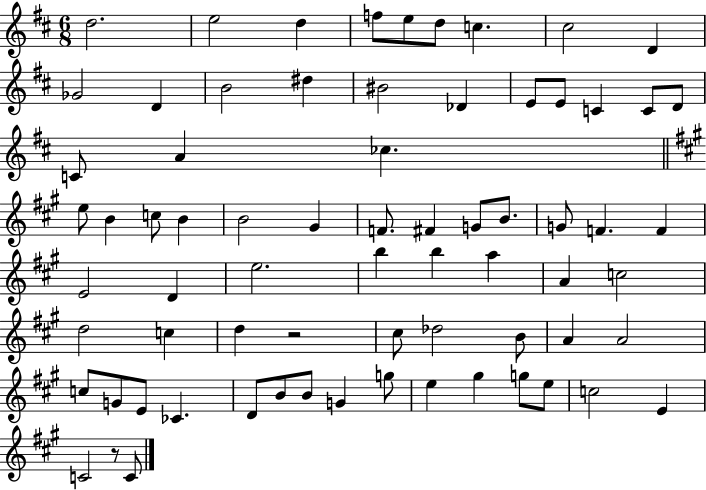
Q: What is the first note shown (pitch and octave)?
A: D5